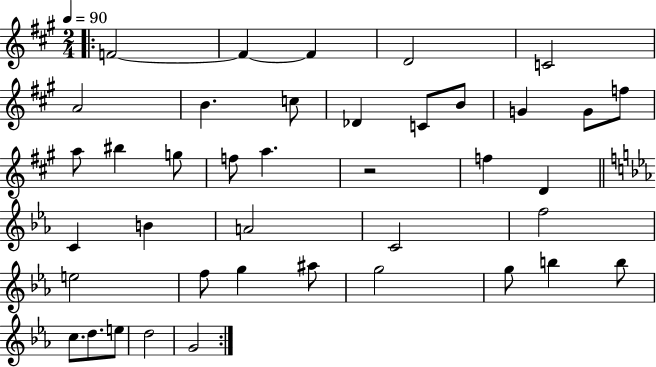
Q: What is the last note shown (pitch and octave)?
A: G4